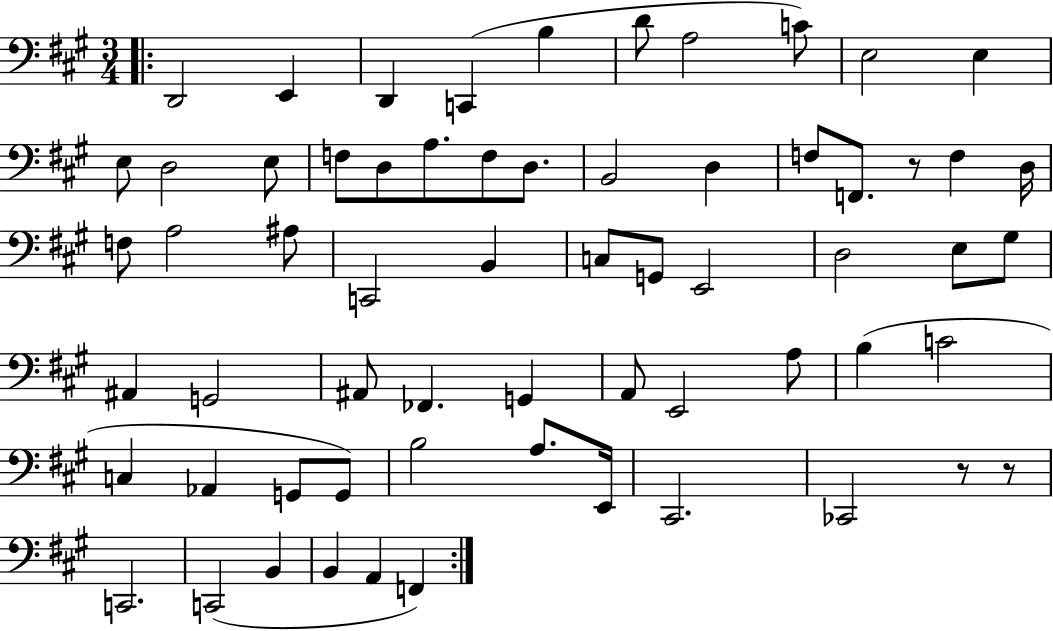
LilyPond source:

{
  \clef bass
  \numericTimeSignature
  \time 3/4
  \key a \major
  \repeat volta 2 { \bar ".|:" d,2 e,4 | d,4 c,4( b4 | d'8 a2 c'8) | e2 e4 | \break e8 d2 e8 | f8 d8 a8. f8 d8. | b,2 d4 | f8 f,8. r8 f4 d16 | \break f8 a2 ais8 | c,2 b,4 | c8 g,8 e,2 | d2 e8 gis8 | \break ais,4 g,2 | ais,8 fes,4. g,4 | a,8 e,2 a8 | b4( c'2 | \break c4 aes,4 g,8 g,8) | b2 a8. e,16 | cis,2. | ces,2 r8 r8 | \break c,2. | c,2( b,4 | b,4 a,4 f,4) | }
}